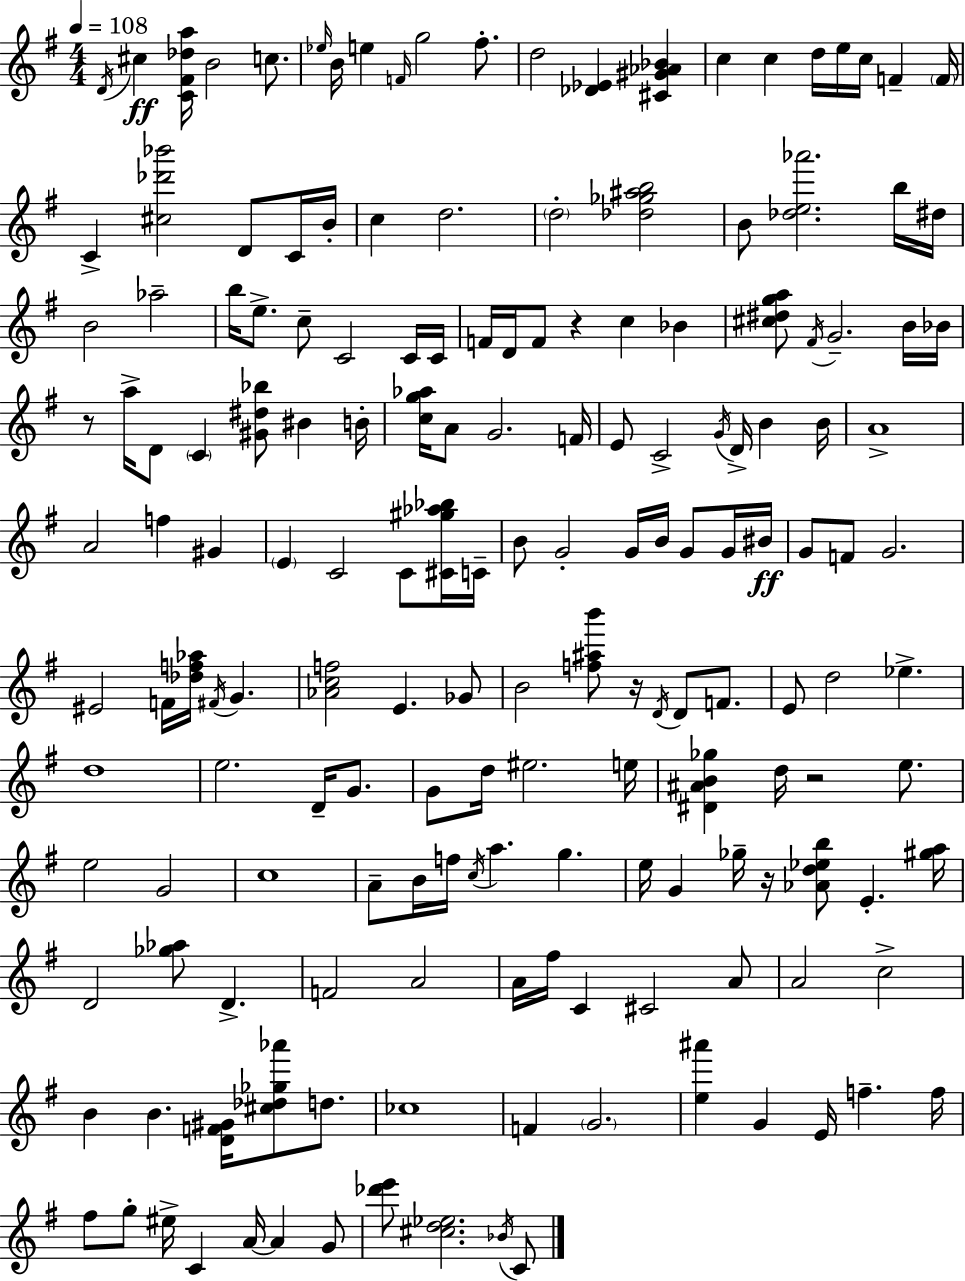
{
  \clef treble
  \numericTimeSignature
  \time 4/4
  \key g \major
  \tempo 4 = 108
  \acciaccatura { d'16 }\ff cis''4 <c' fis' des'' a''>16 b'2 c''8. | \grace { ees''16 } b'16 e''4 \grace { f'16 } g''2 fis''8.-. | d''2 <des' ees'>4 <cis' gis' aes' bes'>4 | c''4 c''4 d''16 e''16 c''16 f'4-- \parenthesize f'16 | \break c'4-> <cis'' des''' bes'''>2 d'8 c'16 b'16-. | c''4 d''2. | \parenthesize d''2-. <des'' ges'' ais'' b''>2 | b'8 <des'' e'' aes'''>2. b''16 dis''16 | \break b'2 aes''2-- | b''16 e''8.-> c''8-- c'2 c'16 c'16 | f'16 d'16 f'8 r4 c''4 bes'4 | <cis'' dis'' g'' a''>8 \acciaccatura { fis'16 } g'2.-- b'16 bes'16 | \break r8 a''16-> d'8 \parenthesize c'4 <gis' dis'' bes''>8 bis'4 b'16-. | <c'' g'' aes''>16 a'8 g'2. f'16 | e'8 c'2-> \acciaccatura { g'16 } d'16-> b'4 b'16 | a'1-> | \break a'2 f''4 gis'4 | \parenthesize e'4 c'2 c'8 <cis' gis'' aes'' bes''>16 c'16-- | b'8 g'2-. g'16 b'16 g'8 g'16 bis'16\ff | g'8 f'8 g'2. | \break eis'2 f'16 <des'' f'' aes''>16 \acciaccatura { fis'16 } g'4. | <aes' c'' f''>2 e'4. ges'8 | b'2 <f'' ais'' b'''>8 r16 \acciaccatura { d'16 } d'8 f'8. | e'8 d''2 ees''4.-> | \break d''1 | e''2. d'16-- g'8. | g'8 d''16 eis''2. e''16 | <dis' ais' b' ges''>4 d''16 r2 e''8. | \break e''2 g'2 | c''1 | a'8-- b'16 f''16 \acciaccatura { c''16 } a''4. g''4. | e''16 g'4 ges''16-- r16 <aes' d'' ees'' b''>8 e'4.-. <gis'' a''>16 | \break d'2 <ges'' aes''>8 d'4.-> | f'2 a'2 | a'16 fis''16 c'4 cis'2 a'8 | a'2 c''2-> | \break b'4 b'4. <d' f' gis'>16 <cis'' des'' ges'' aes'''>8 d''8. | ces''1 | f'4 \parenthesize g'2. | <e'' ais'''>4 g'4 e'16 f''4.-- f''16 | \break fis''8 g''8-. eis''16-> c'4 a'16~ a'4 g'8 | <des''' e'''>8 <cis'' d'' ees''>2. \acciaccatura { bes'16 } c'8 | \bar "|."
}